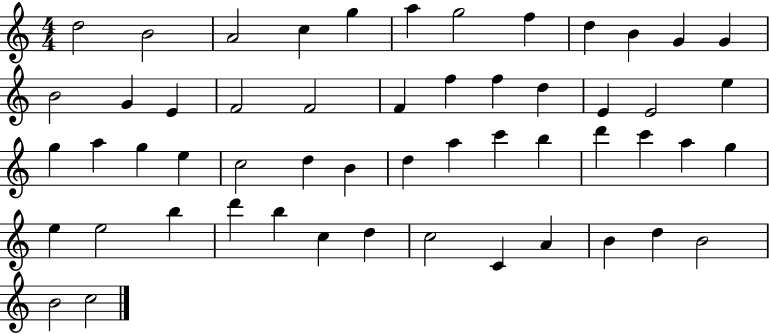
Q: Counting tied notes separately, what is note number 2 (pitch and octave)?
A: B4